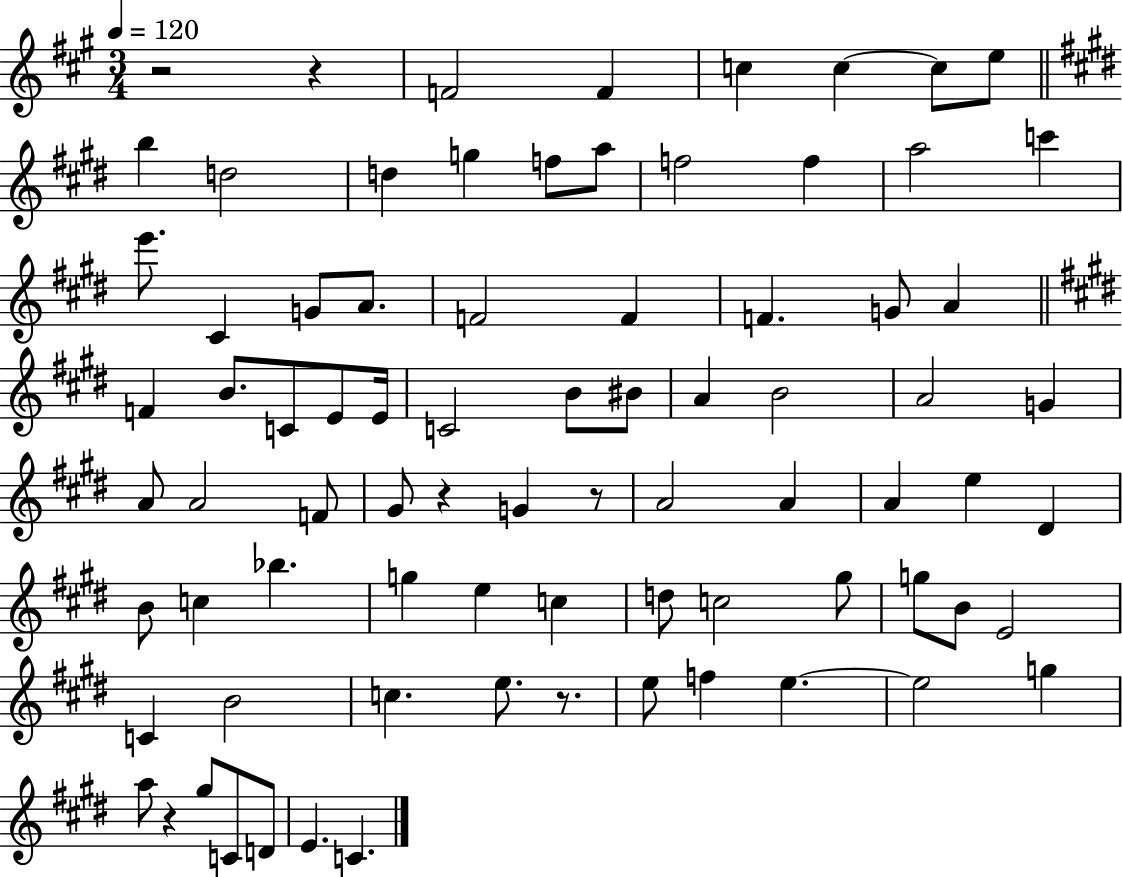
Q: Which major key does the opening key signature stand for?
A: A major